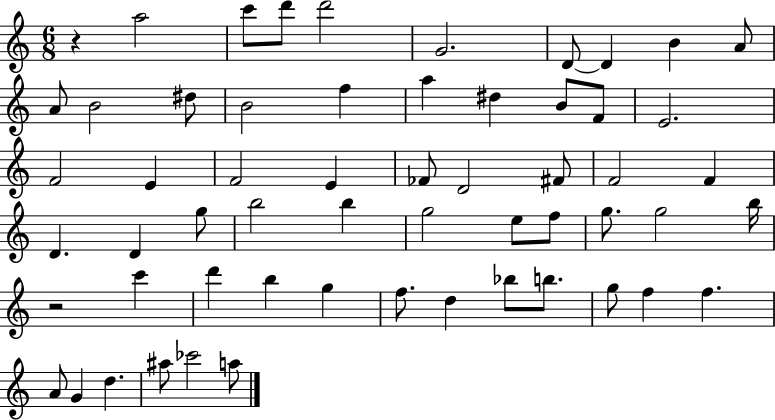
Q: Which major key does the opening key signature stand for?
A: C major